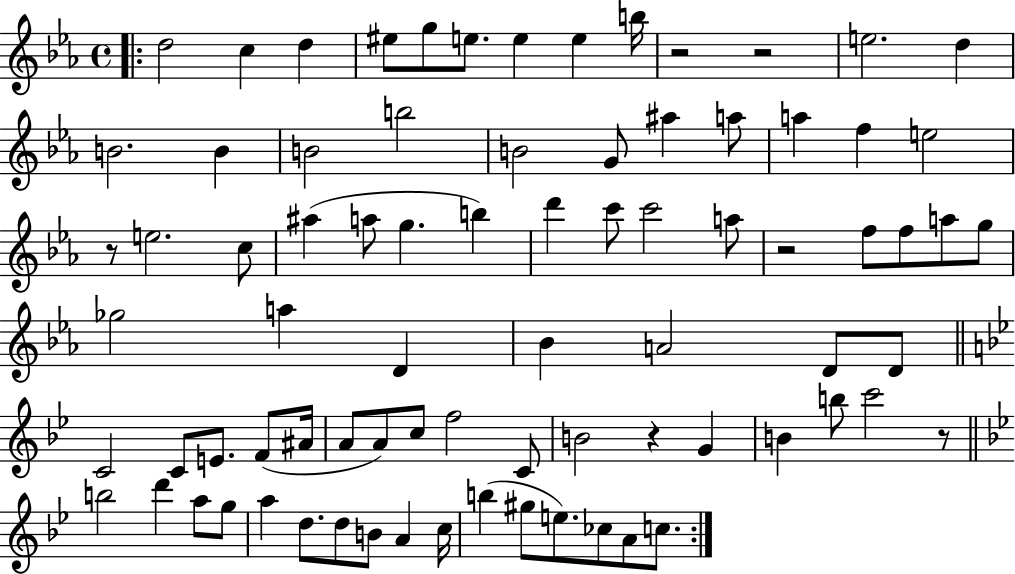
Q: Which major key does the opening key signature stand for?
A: Eb major